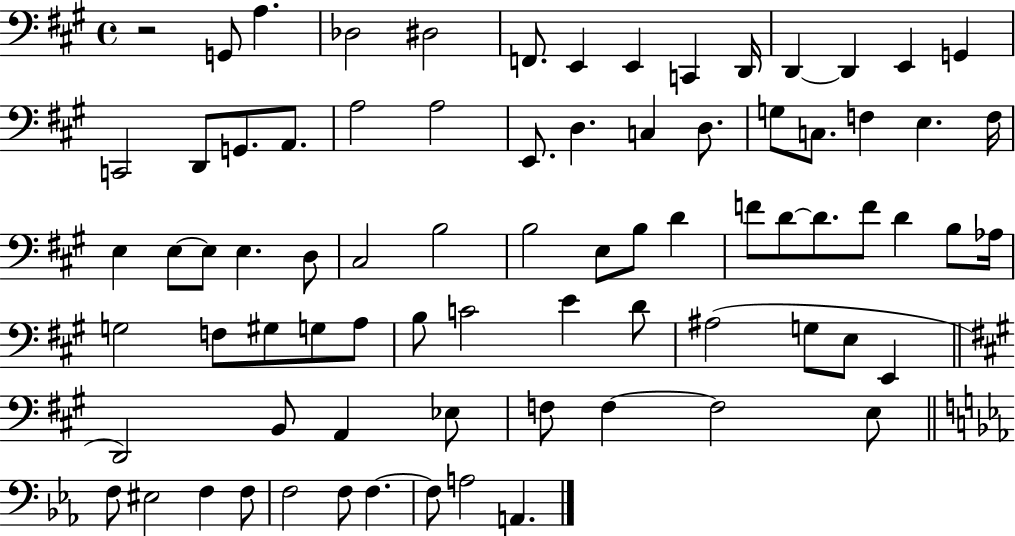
R/h G2/e A3/q. Db3/h D#3/h F2/e. E2/q E2/q C2/q D2/s D2/q D2/q E2/q G2/q C2/h D2/e G2/e. A2/e. A3/h A3/h E2/e. D3/q. C3/q D3/e. G3/e C3/e. F3/q E3/q. F3/s E3/q E3/e E3/e E3/q. D3/e C#3/h B3/h B3/h E3/e B3/e D4/q F4/e D4/e D4/e. F4/e D4/q B3/e Ab3/s G3/h F3/e G#3/e G3/e A3/e B3/e C4/h E4/q D4/e A#3/h G3/e E3/e E2/q D2/h B2/e A2/q Eb3/e F3/e F3/q F3/h E3/e F3/e E#3/h F3/q F3/e F3/h F3/e F3/q. F3/e A3/h A2/q.